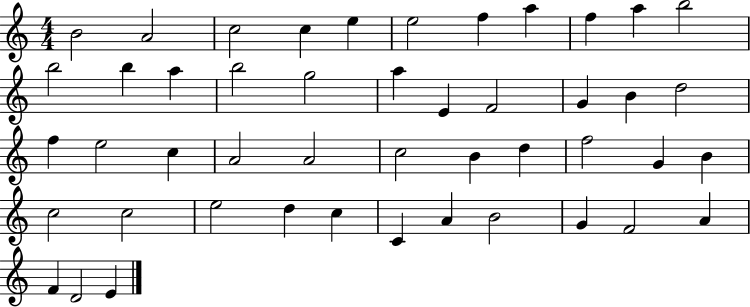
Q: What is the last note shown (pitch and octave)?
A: E4